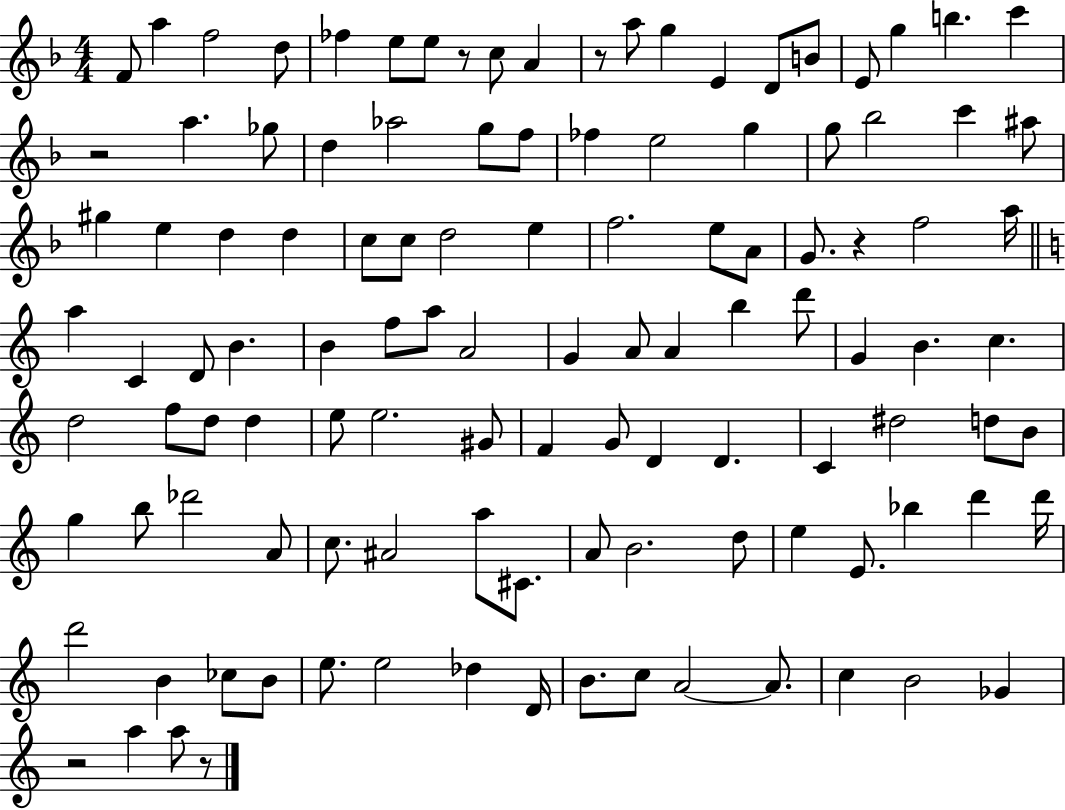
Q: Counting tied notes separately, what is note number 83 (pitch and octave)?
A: A5